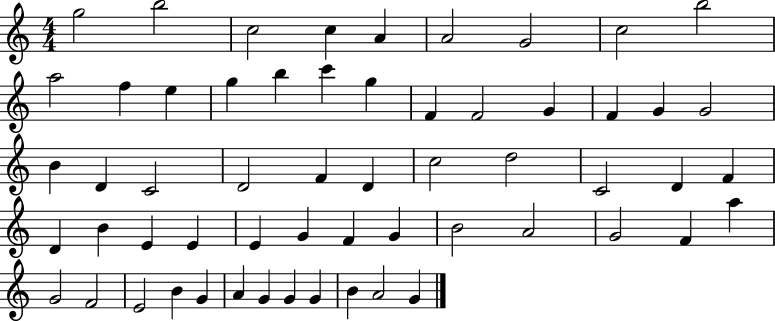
G5/h B5/h C5/h C5/q A4/q A4/h G4/h C5/h B5/h A5/h F5/q E5/q G5/q B5/q C6/q G5/q F4/q F4/h G4/q F4/q G4/q G4/h B4/q D4/q C4/h D4/h F4/q D4/q C5/h D5/h C4/h D4/q F4/q D4/q B4/q E4/q E4/q E4/q G4/q F4/q G4/q B4/h A4/h G4/h F4/q A5/q G4/h F4/h E4/h B4/q G4/q A4/q G4/q G4/q G4/q B4/q A4/h G4/q